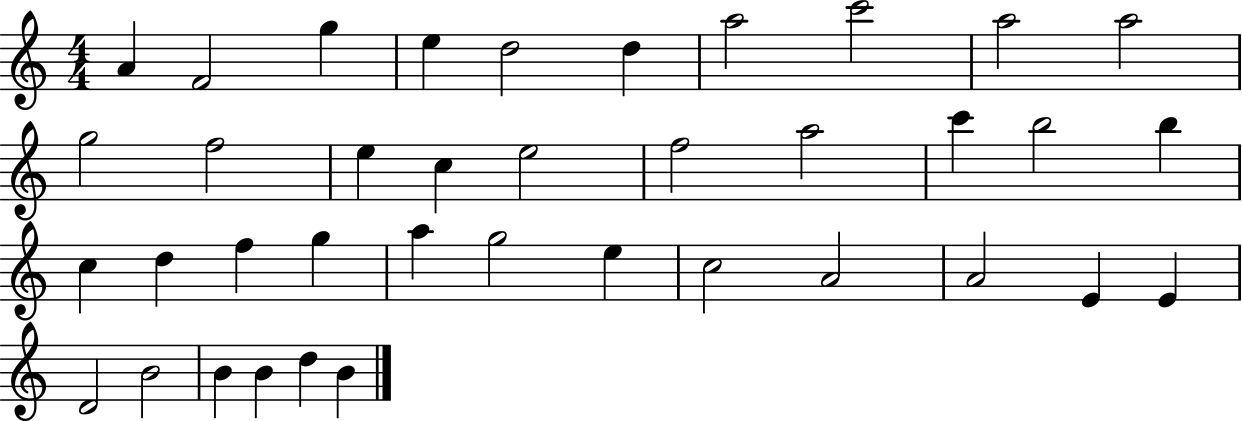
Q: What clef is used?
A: treble